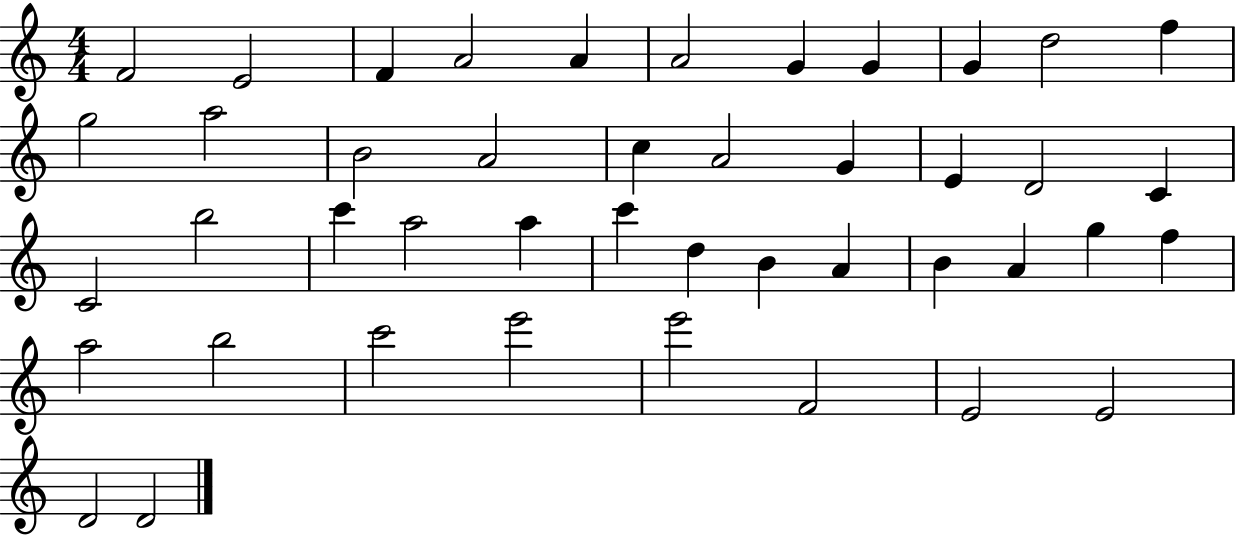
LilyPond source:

{
  \clef treble
  \numericTimeSignature
  \time 4/4
  \key c \major
  f'2 e'2 | f'4 a'2 a'4 | a'2 g'4 g'4 | g'4 d''2 f''4 | \break g''2 a''2 | b'2 a'2 | c''4 a'2 g'4 | e'4 d'2 c'4 | \break c'2 b''2 | c'''4 a''2 a''4 | c'''4 d''4 b'4 a'4 | b'4 a'4 g''4 f''4 | \break a''2 b''2 | c'''2 e'''2 | e'''2 f'2 | e'2 e'2 | \break d'2 d'2 | \bar "|."
}